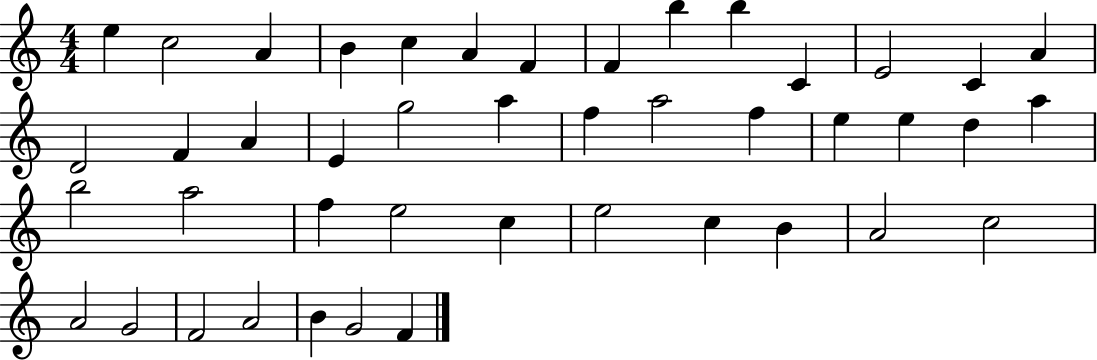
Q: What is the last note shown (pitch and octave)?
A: F4